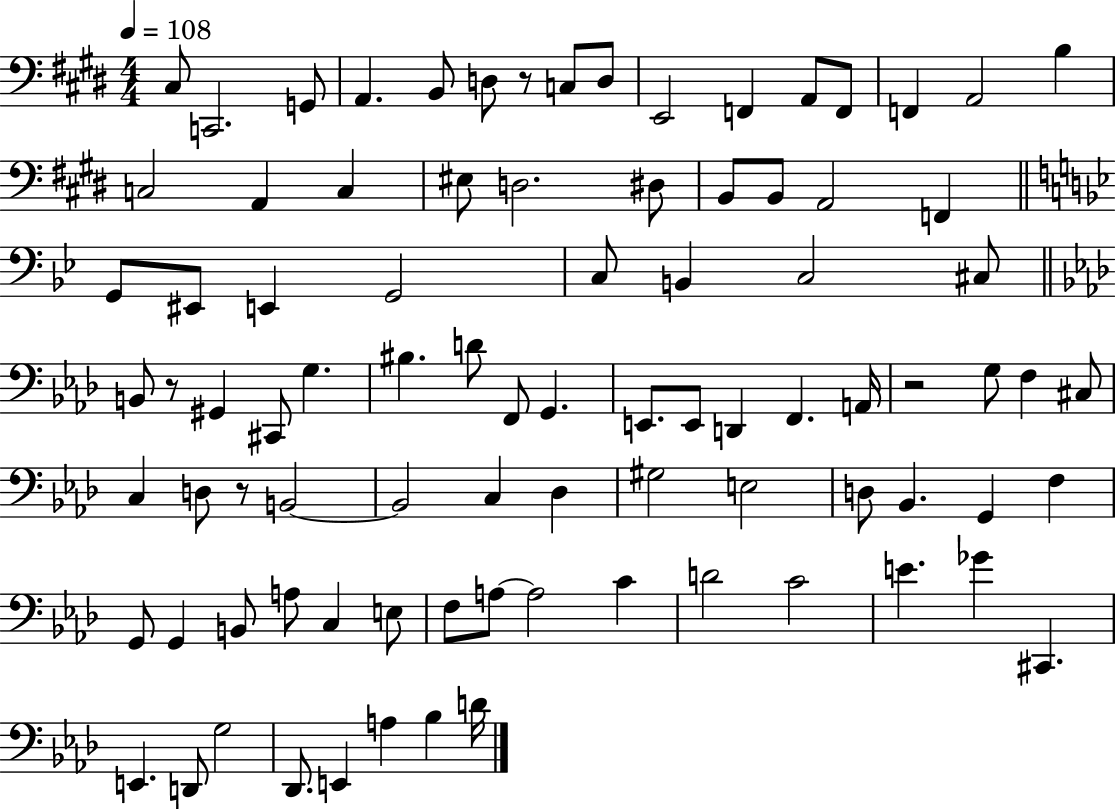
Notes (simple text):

C#3/e C2/h. G2/e A2/q. B2/e D3/e R/e C3/e D3/e E2/h F2/q A2/e F2/e F2/q A2/h B3/q C3/h A2/q C3/q E#3/e D3/h. D#3/e B2/e B2/e A2/h F2/q G2/e E#2/e E2/q G2/h C3/e B2/q C3/h C#3/e B2/e R/e G#2/q C#2/e G3/q. B#3/q. D4/e F2/e G2/q. E2/e. E2/e D2/q F2/q. A2/s R/h G3/e F3/q C#3/e C3/q D3/e R/e B2/h B2/h C3/q Db3/q G#3/h E3/h D3/e Bb2/q. G2/q F3/q G2/e G2/q B2/e A3/e C3/q E3/e F3/e A3/e A3/h C4/q D4/h C4/h E4/q. Gb4/q C#2/q. E2/q. D2/e G3/h Db2/e. E2/q A3/q Bb3/q D4/s